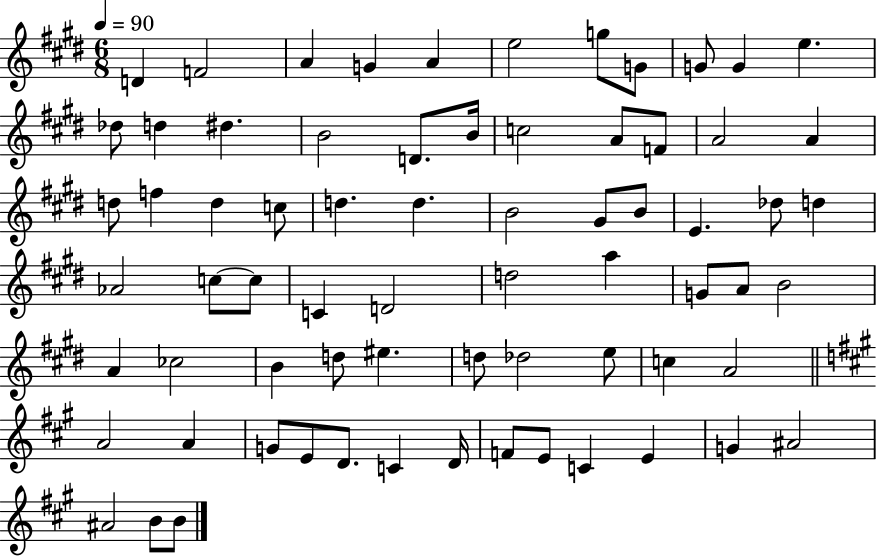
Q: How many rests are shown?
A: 0